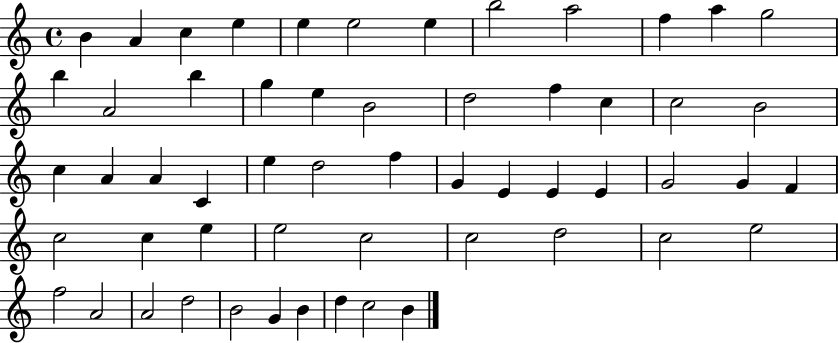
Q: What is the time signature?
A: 4/4